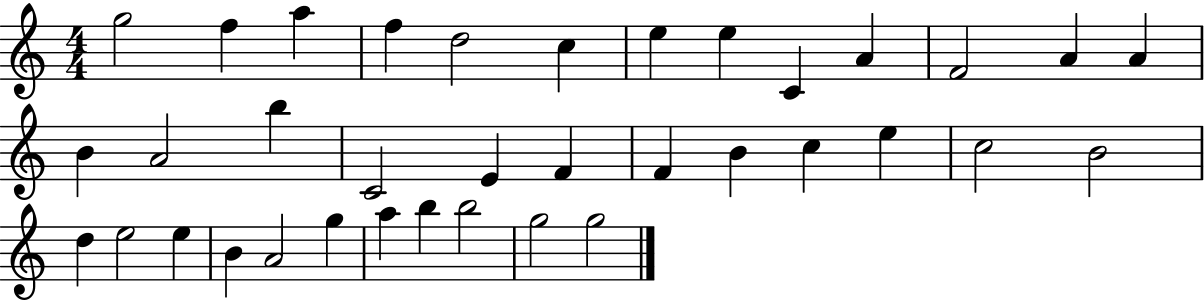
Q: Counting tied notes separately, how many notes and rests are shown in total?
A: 36